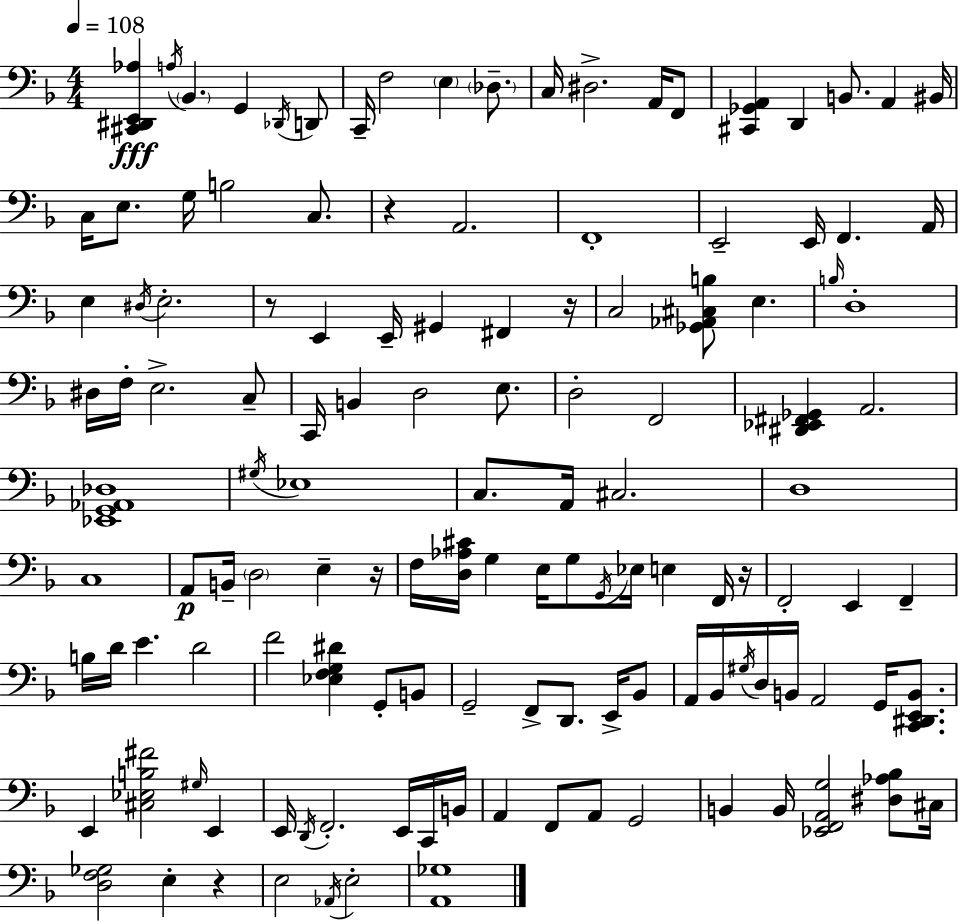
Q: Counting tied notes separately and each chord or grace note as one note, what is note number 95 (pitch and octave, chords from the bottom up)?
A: D3